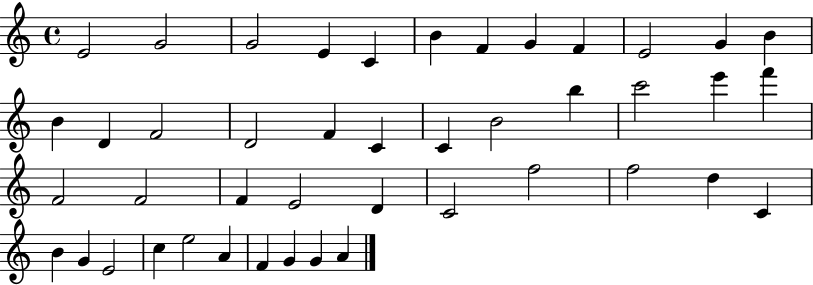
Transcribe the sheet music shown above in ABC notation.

X:1
T:
M:C
L:1/8
K:C
E4 G4 | G4 E2 C2 | B2 F2 G2 F2 | E4 G2 B2 |
B2 D2 F4 | D4 F2 C2 | C2 B4 b2 | c'4 e'2 f'2 |
F4 F4 | F2 E4 D2 | C4 f4 | f4 d2 C2 |
B2 G2 E4 | c2 e4 A2 | F2 G2 G2 A2 |]